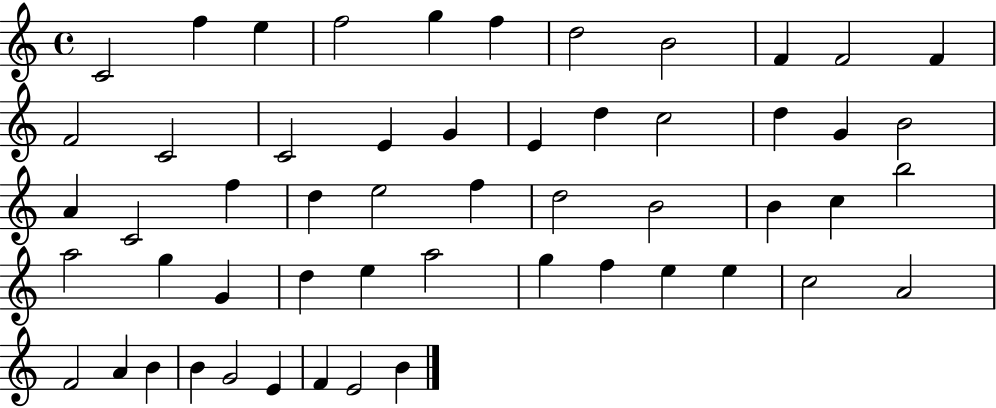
X:1
T:
M:C
L:1/8
K:C
C4 f2 e2 | f4 g2 f2 | d4 B4 | F2 F4 F2 |
F4 C4 | C4 E2 G2 | E2 d2 c4 | d2 G2 B4 |
A2 C4 f2 | d2 e4 f2 | d4 B4 | B2 c2 b4 |
a4 g2 G2 | d2 e2 a4 | g2 f2 e2 e2 | c4 A4 |
F4 A2 B2 | B2 G4 E2 | F2 E4 B2 |]